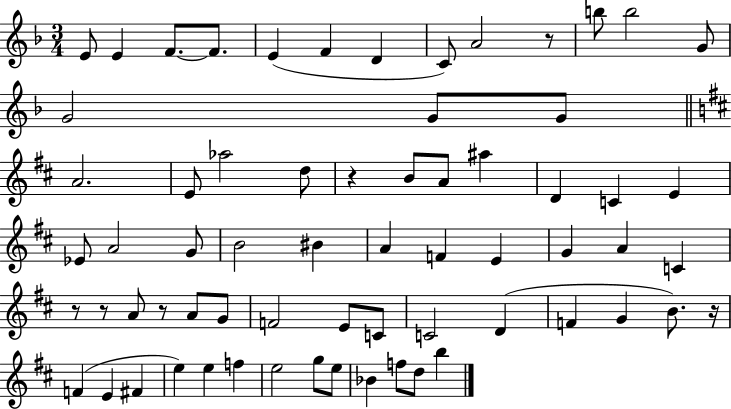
{
  \clef treble
  \numericTimeSignature
  \time 3/4
  \key f \major
  e'8 e'4 f'8.~ f'8. | e'4( f'4 d'4 | c'8) a'2 r8 | b''8 b''2 g'8 | \break g'2 g'8 g'8 | \bar "||" \break \key d \major a'2. | e'8 aes''2 d''8 | r4 b'8 a'8 ais''4 | d'4 c'4 e'4 | \break ees'8 a'2 g'8 | b'2 bis'4 | a'4 f'4 e'4 | g'4 a'4 c'4 | \break r8 r8 a'8 r8 a'8 g'8 | f'2 e'8 c'8 | c'2 d'4( | f'4 g'4 b'8.) r16 | \break f'4( e'4 fis'4 | e''4) e''4 f''4 | e''2 g''8 e''8 | bes'4 f''8 d''8 b''4 | \break \bar "|."
}